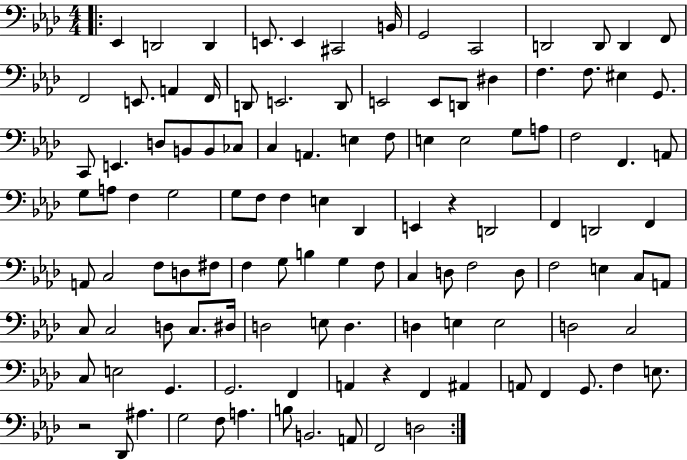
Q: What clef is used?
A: bass